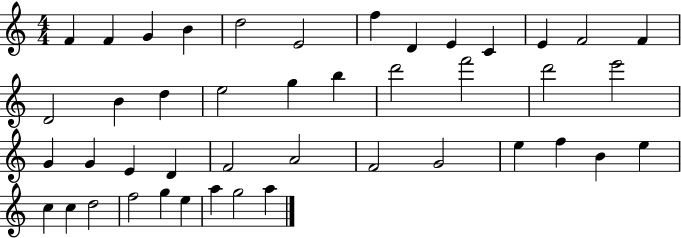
{
  \clef treble
  \numericTimeSignature
  \time 4/4
  \key c \major
  f'4 f'4 g'4 b'4 | d''2 e'2 | f''4 d'4 e'4 c'4 | e'4 f'2 f'4 | \break d'2 b'4 d''4 | e''2 g''4 b''4 | d'''2 f'''2 | d'''2 e'''2 | \break g'4 g'4 e'4 d'4 | f'2 a'2 | f'2 g'2 | e''4 f''4 b'4 e''4 | \break c''4 c''4 d''2 | f''2 g''4 e''4 | a''4 g''2 a''4 | \bar "|."
}